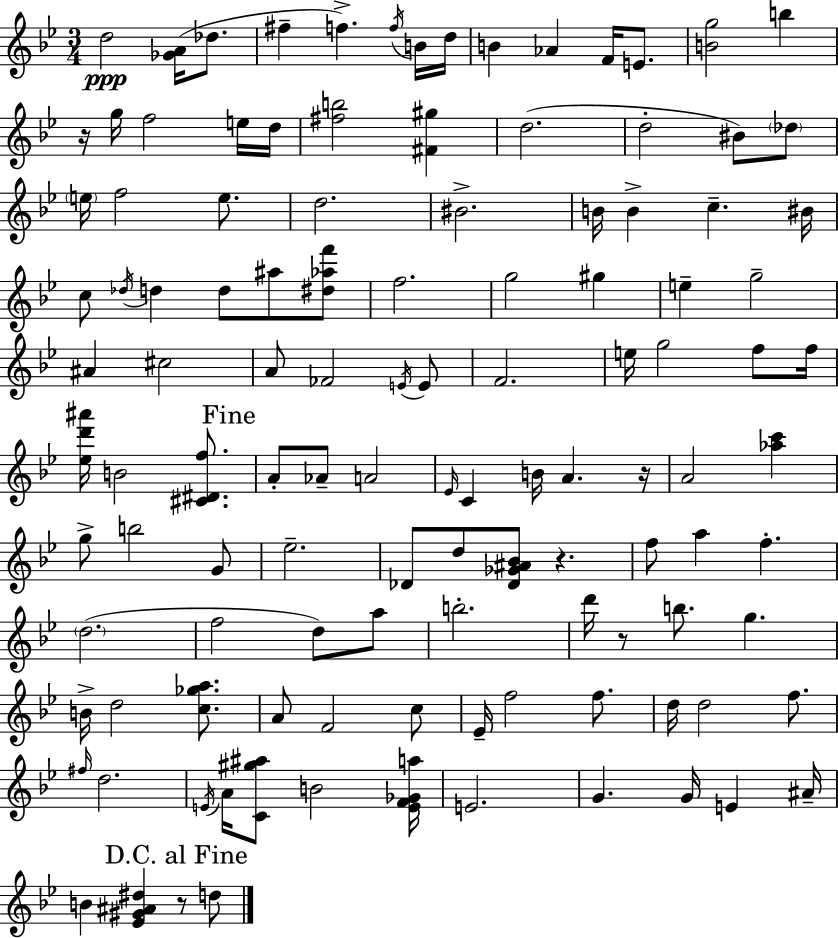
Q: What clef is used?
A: treble